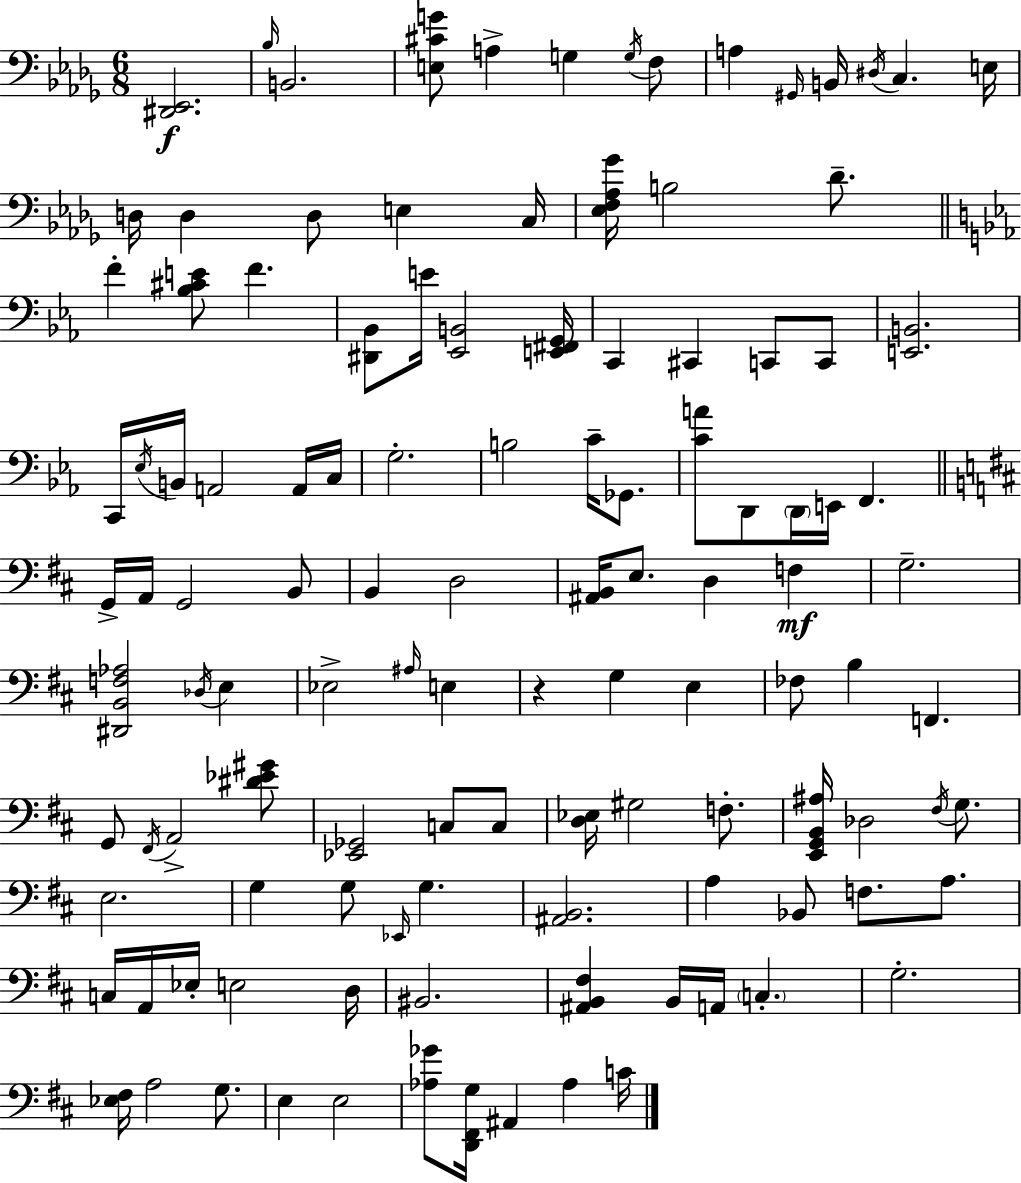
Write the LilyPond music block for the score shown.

{
  \clef bass
  \numericTimeSignature
  \time 6/8
  \key bes \minor
  <dis, ees,>2.\f | \grace { bes16 } b,2. | <e cis' g'>8 a4-> g4 \acciaccatura { g16 } f8 | a4 \grace { gis,16 } b,16 \acciaccatura { dis16 } c4. e16 | \break d16 d4 d8 e4 c16 | <ees f aes ges'>16 b2 des'8.-- | \bar "||" \break \key c \minor f'4-. <bes cis' e'>8 f'4. | <dis, bes,>8 e'16 <ees, b,>2 <e, fis, g,>16 | c,4 cis,4 c,8 c,8 | <e, b,>2. | \break c,16 \acciaccatura { ees16 } b,16 a,2 a,16 c16 | g2.-. | b2 c'16-- ges,8. | <c' a'>8 d,8 \parenthesize d,16 e,16 f,4. | \break \bar "||" \break \key d \major g,16-> a,16 g,2 b,8 | b,4 d2 | <ais, b,>16 e8. d4 f4\mf | g2.-- | \break <dis, b, f aes>2 \acciaccatura { des16 } e4 | ees2-> \grace { ais16 } e4 | r4 g4 e4 | fes8 b4 f,4. | \break g,8 \acciaccatura { fis,16 } a,2-> <dis' ees' gis'>8 | <ees, ges,>2 c8 c8 | <d ees>16 gis2 f8.-. | <e, g, b, ais>16 des2 \acciaccatura { fis16 } g8. | \break e2. | g4 g8 \grace { ees,16 } g4. | <ais, b,>2. | a4 bes,8 f8. a8. | \break c16 a,16 ees16-. e2 d16 | bis,2. | <ais, b, fis>4 b,16 a,16 \parenthesize c4.-. | g2.-. | \break <ees fis>16 a2 g8. | e4 e2 | <aes ges'>8 <d, fis, g>16 ais,4 aes4 c'16 | \bar "|."
}